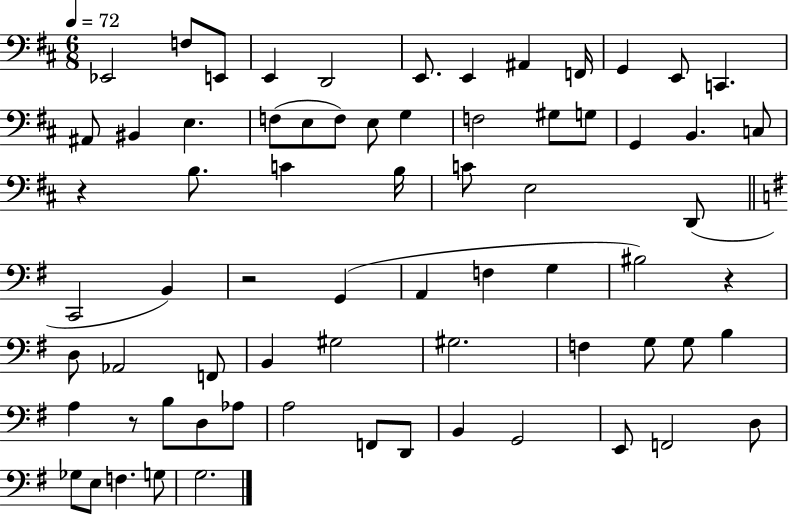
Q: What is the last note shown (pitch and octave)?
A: G3